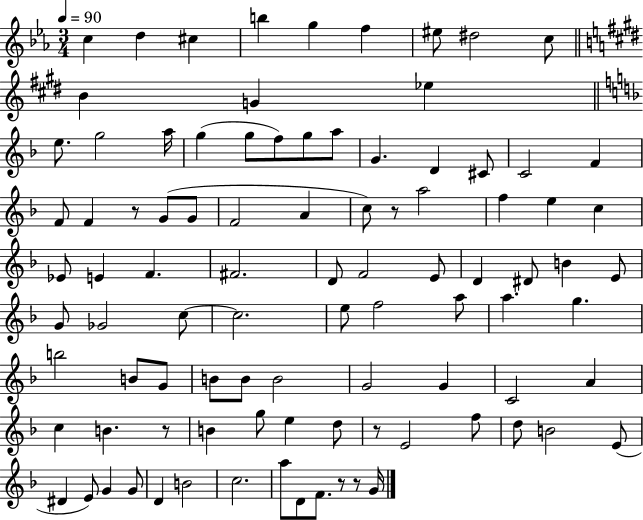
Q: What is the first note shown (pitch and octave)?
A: C5